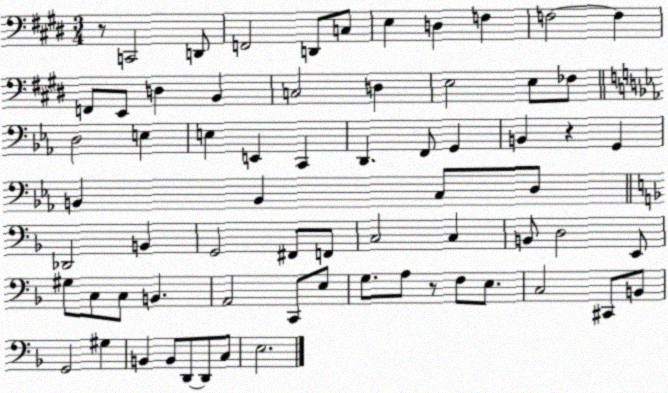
X:1
T:
M:3/4
L:1/8
K:E clef=bass
z =C,,4 =D,, | =F,,4 =D,, =C, | E,2 =D,2 =F,2 | =F,4- =F,2 |
=F,, E,, =D,2 B,,2 | =C,4 =D,2 | E,4 E, _F, ||
K:Cm clef=bass
D,4 =E,2 | =E,2 =E,,2 C,,2 | D,,3 F,, G,,2 | =B,,2 z2 G,,2 |
=B,,2 =B,,2 C, D, ||
K:F clef=bass
_D,,4 =B,,2 | G,,4 ^F,, =F,, | C,4 C,2 | =B,, D,4 E,, |
^G, C, C, =B,,3 | A,,4 C,, E, | G,3/2 A, z F, E,3/2 | C,4 ^C,, =B,, |
G,,4 ^G,2 | =B,,2 =B,, D,,- D,, C, | E,6 |]